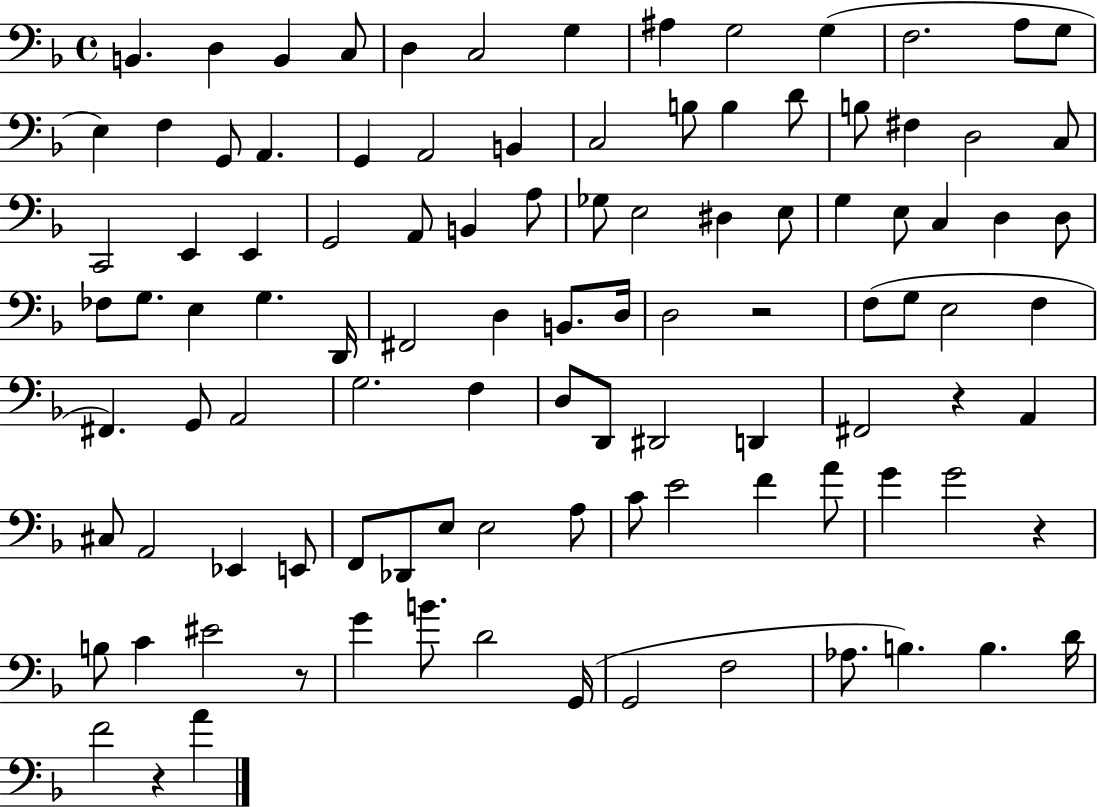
X:1
T:
M:C
L:1/8
K:F clef=bass
=B,,3 D,2 =B,,2 C, | D,2 C,4 G,2 | ^A,2 G,4 (G,2 | F,6 A, G, |
E,2) F,2 G,, A,,3 | G,,2 A,,4 =B,,2 | C,4 =B, =B,2 D | =B, ^F,2 D,4 C, |
C,,4 E,,2 E,,2 | G,,4 A,, =B,,2 A, | _G, E,4 ^D,2 E, | G,2 E, C,2 D,2 D, |
_F, G,3/2 E,2 G,3 D,,/2 | ^F,,4 D,2 =B,,3/2 D,/2 | D,4 z4 | (F, G, E,4 F,2 |
^F,,3) G,, A,,4 | G,6 F,2 | D, D,, ^D,,4 =D,,2 | ^F,,4 z2 A,,2 |
^C, A,,4 _E,,2 =E,, | F,, _D,, E, E,4 A, | C E4 F2 A | G2 G4 z2 |
=B, C2 ^E4 z | G2 =B3/2 D4 (G,,/2 | G,,4 F,4 | _A,3/2 =B,3) =B,3 D/2 |
F4 z2 A2 |]